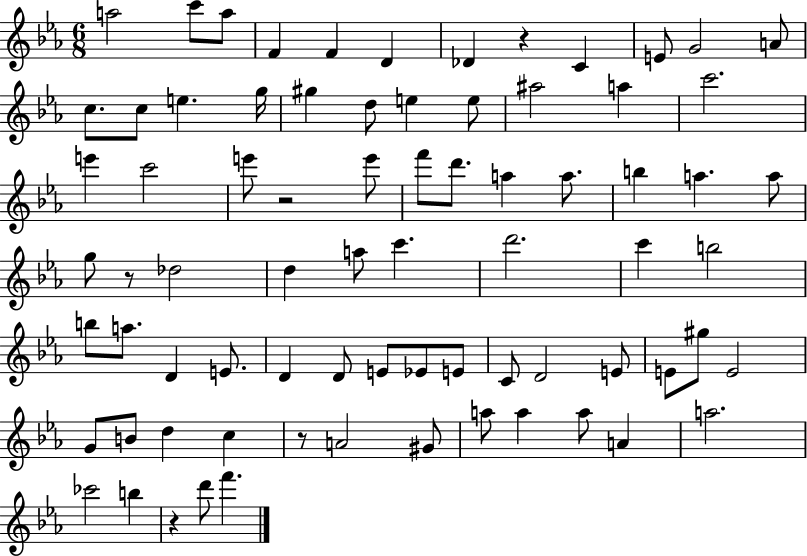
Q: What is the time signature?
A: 6/8